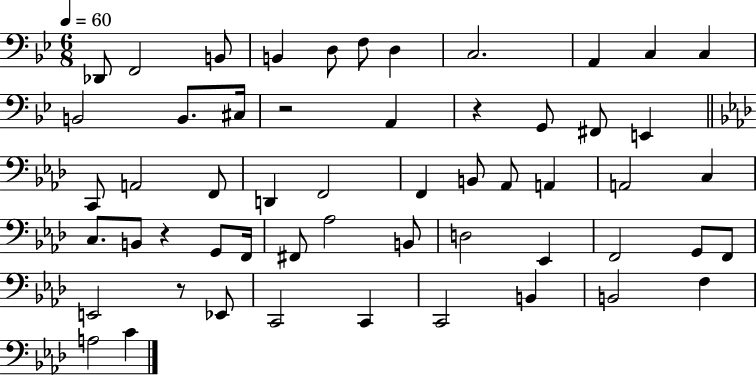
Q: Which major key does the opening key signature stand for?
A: Bb major